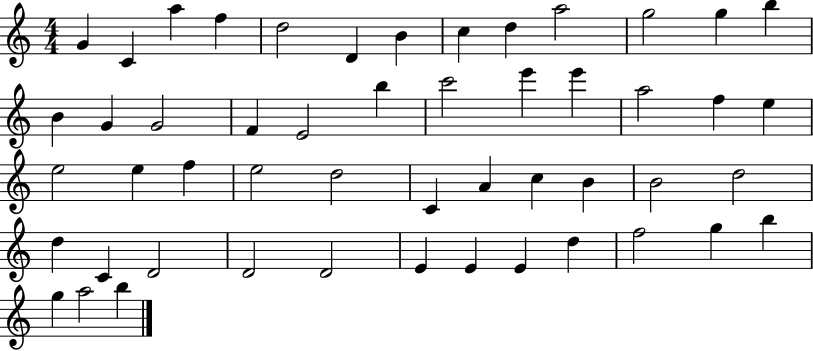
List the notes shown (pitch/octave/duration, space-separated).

G4/q C4/q A5/q F5/q D5/h D4/q B4/q C5/q D5/q A5/h G5/h G5/q B5/q B4/q G4/q G4/h F4/q E4/h B5/q C6/h E6/q E6/q A5/h F5/q E5/q E5/h E5/q F5/q E5/h D5/h C4/q A4/q C5/q B4/q B4/h D5/h D5/q C4/q D4/h D4/h D4/h E4/q E4/q E4/q D5/q F5/h G5/q B5/q G5/q A5/h B5/q